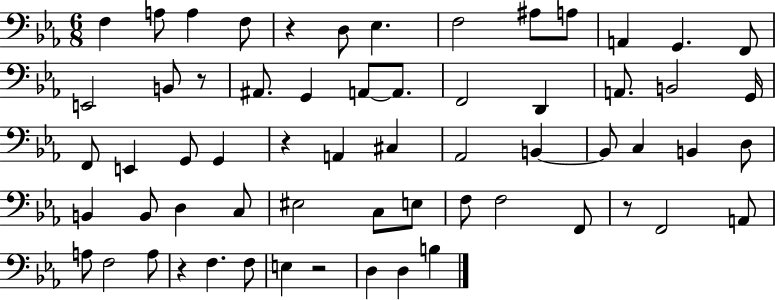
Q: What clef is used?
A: bass